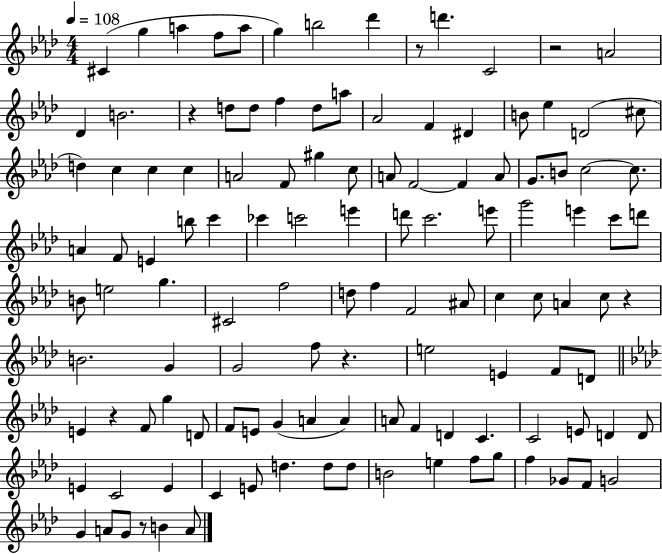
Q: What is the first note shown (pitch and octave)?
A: C#4